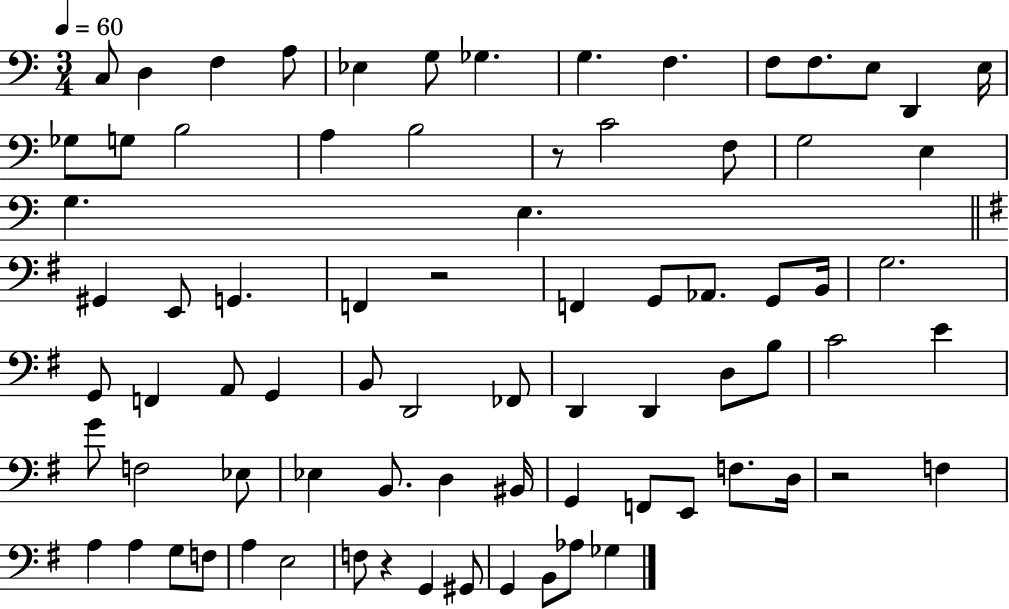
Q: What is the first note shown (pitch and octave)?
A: C3